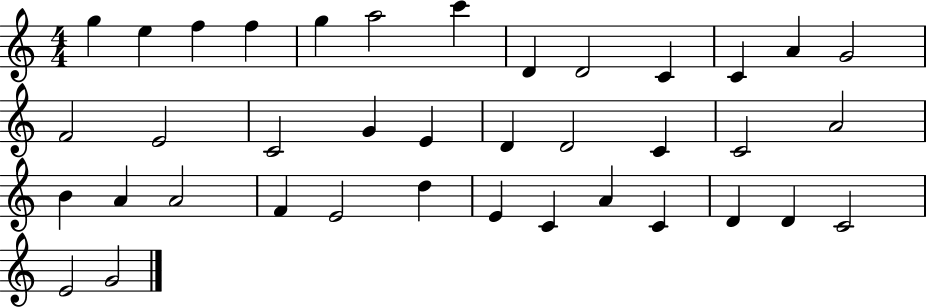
X:1
T:
M:4/4
L:1/8
K:C
g2 e2 f2 f2 | g2 a4 c'2 | D2 D4 C2 | C2 A2 G4 |
F4 E4 | C4 G2 E2 | D2 D4 C2 | C4 A4 |
B2 A2 A4 | F2 E4 d2 | E2 C2 A2 C2 | D2 D2 C4 |
E4 G4 |]